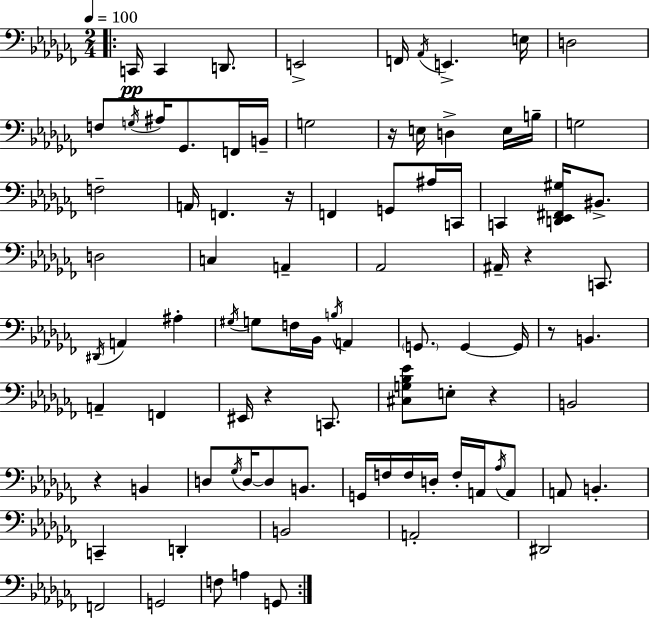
X:1
T:
M:2/4
L:1/8
Q:1/4=100
K:Abm clef=bass
|: !pp!=C,,/2 =C,,2 =D,,3/2 | !accent!=E,,4 | =F,,/2 {/A,,/2} !accent!=E,,3 =E,/2 | =D,4 |
=F, {/=G,/2} ^A,/2 _G,,3/2 =F,,/2 !tenuto!=B,,/2 | =G,4 | z/2 =E,/2 !accent!=D,2 =E,/2 !tenuto!=B,/2 | =G,4 |
!tenuto!=F,4 | =A,,/2 =F,,3 z/2 | =F,,2 =G,, ^A,/2 =C,,/2 | =C,,2 [=D,,E,,^F,,^G,]/2 !accent!^B,,3/2 |
=D,4 | =C,2 !tenuto!=A,,2 | A,,4 | !tenuto!^A,,/2 z2 =C,,3/2 |
{/^D,,/2} =A,,2 .^A,2 | {/^G,/2} =G, =F,/2 B,,/2 {/=B,/2} =A,,2 | =G,,3/2 =G,,2- =G,,/2 | z =B,,3 |
!tenuto!=A,,2 =F,,2 | ^E,,/2 z2 =C,,3/2 | [^C,=G,B,E] .=E, z2 | =B,,4 |
z2 =B,,2 | =D, {/G,/2} =D,/2- =D, =B,,3/2 | =G,,/2 =F,/2 =F,/2 .=D,/2 .=F,/2 =A,,/2 {/_A,/2} =A,, | =A,, .=B,,3 |
!tenuto!=C,,2 .=D,,2 | =B,,4 | .=A,,4 | ^D,,4 |
=F,,4 | =G,,4 | =F, =A,2 =G,, :|